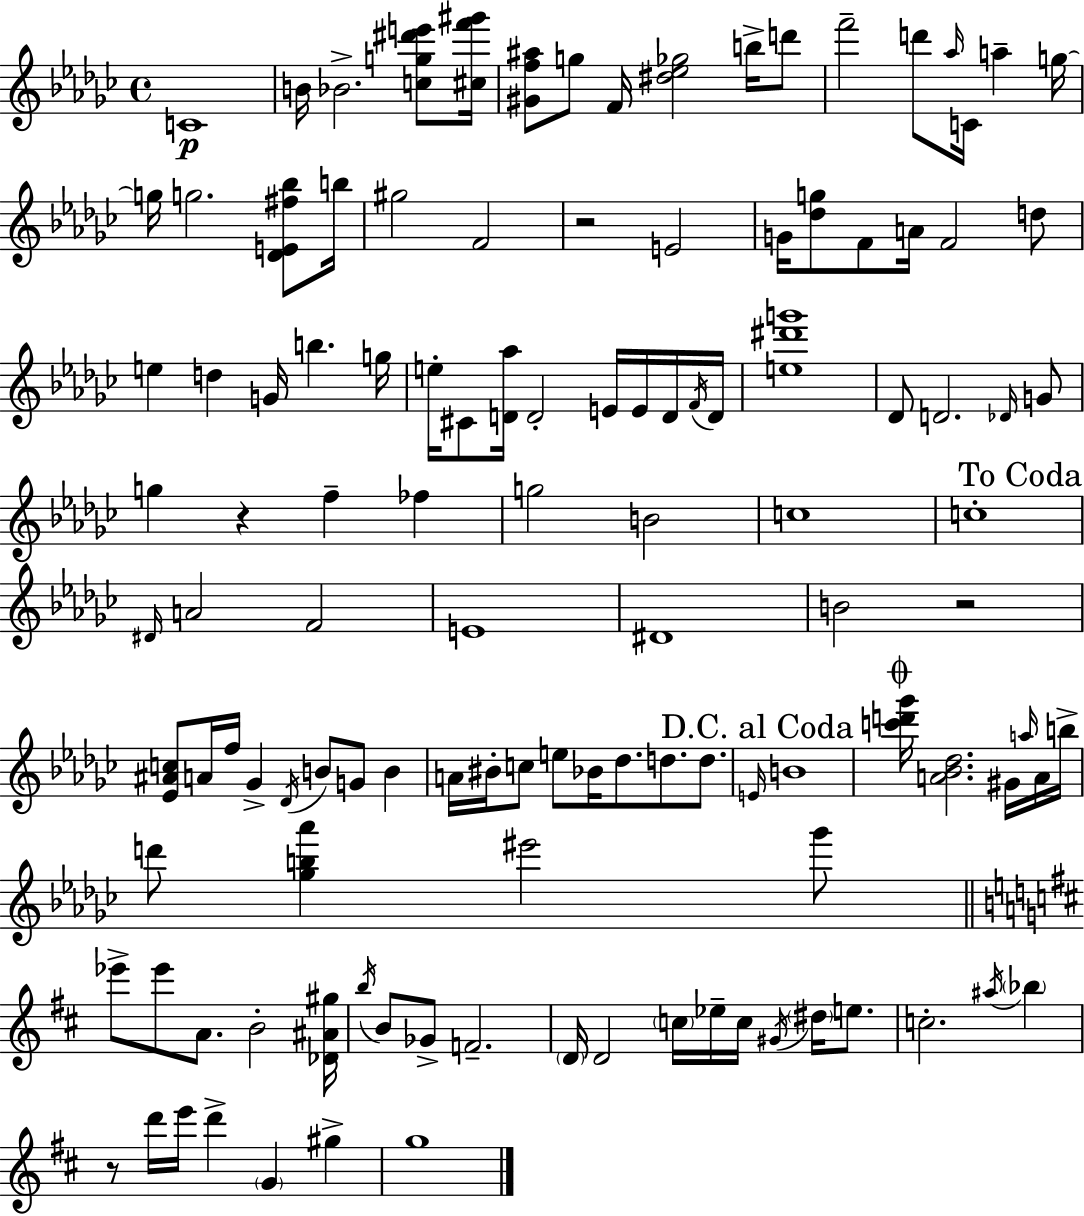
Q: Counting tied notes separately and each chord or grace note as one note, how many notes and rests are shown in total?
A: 120